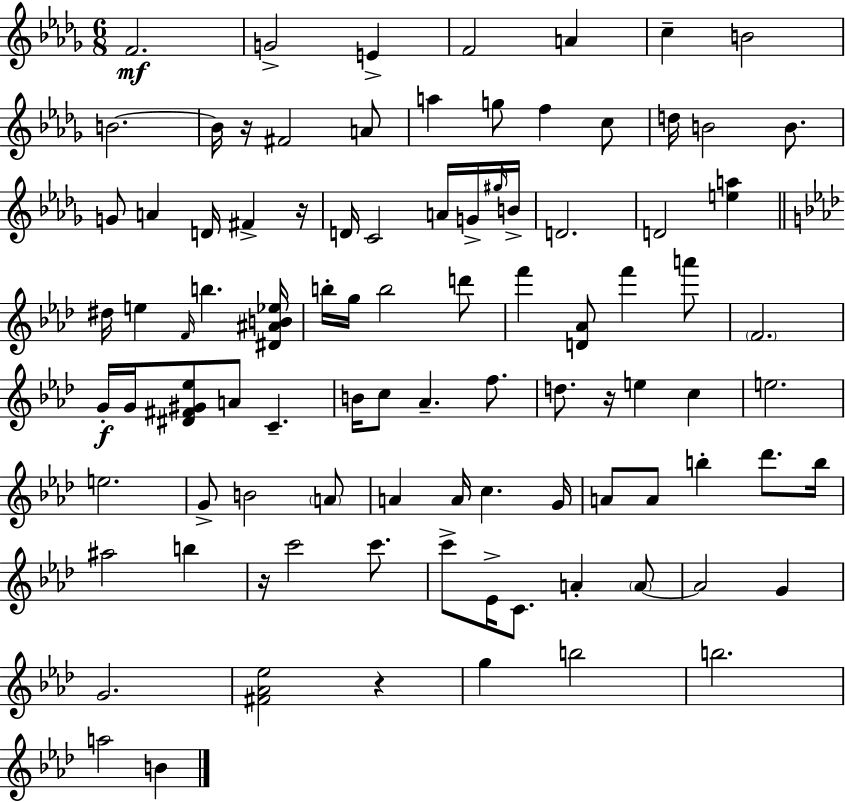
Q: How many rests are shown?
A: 5